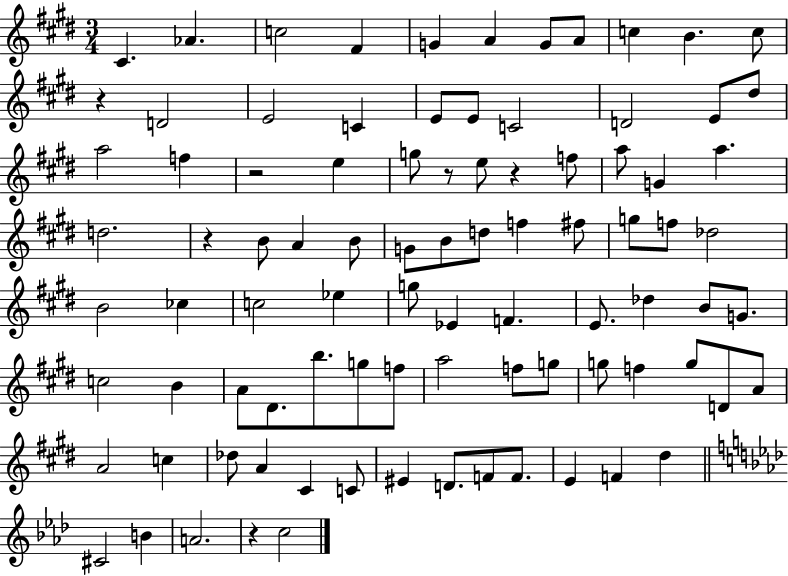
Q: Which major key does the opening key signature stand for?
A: E major